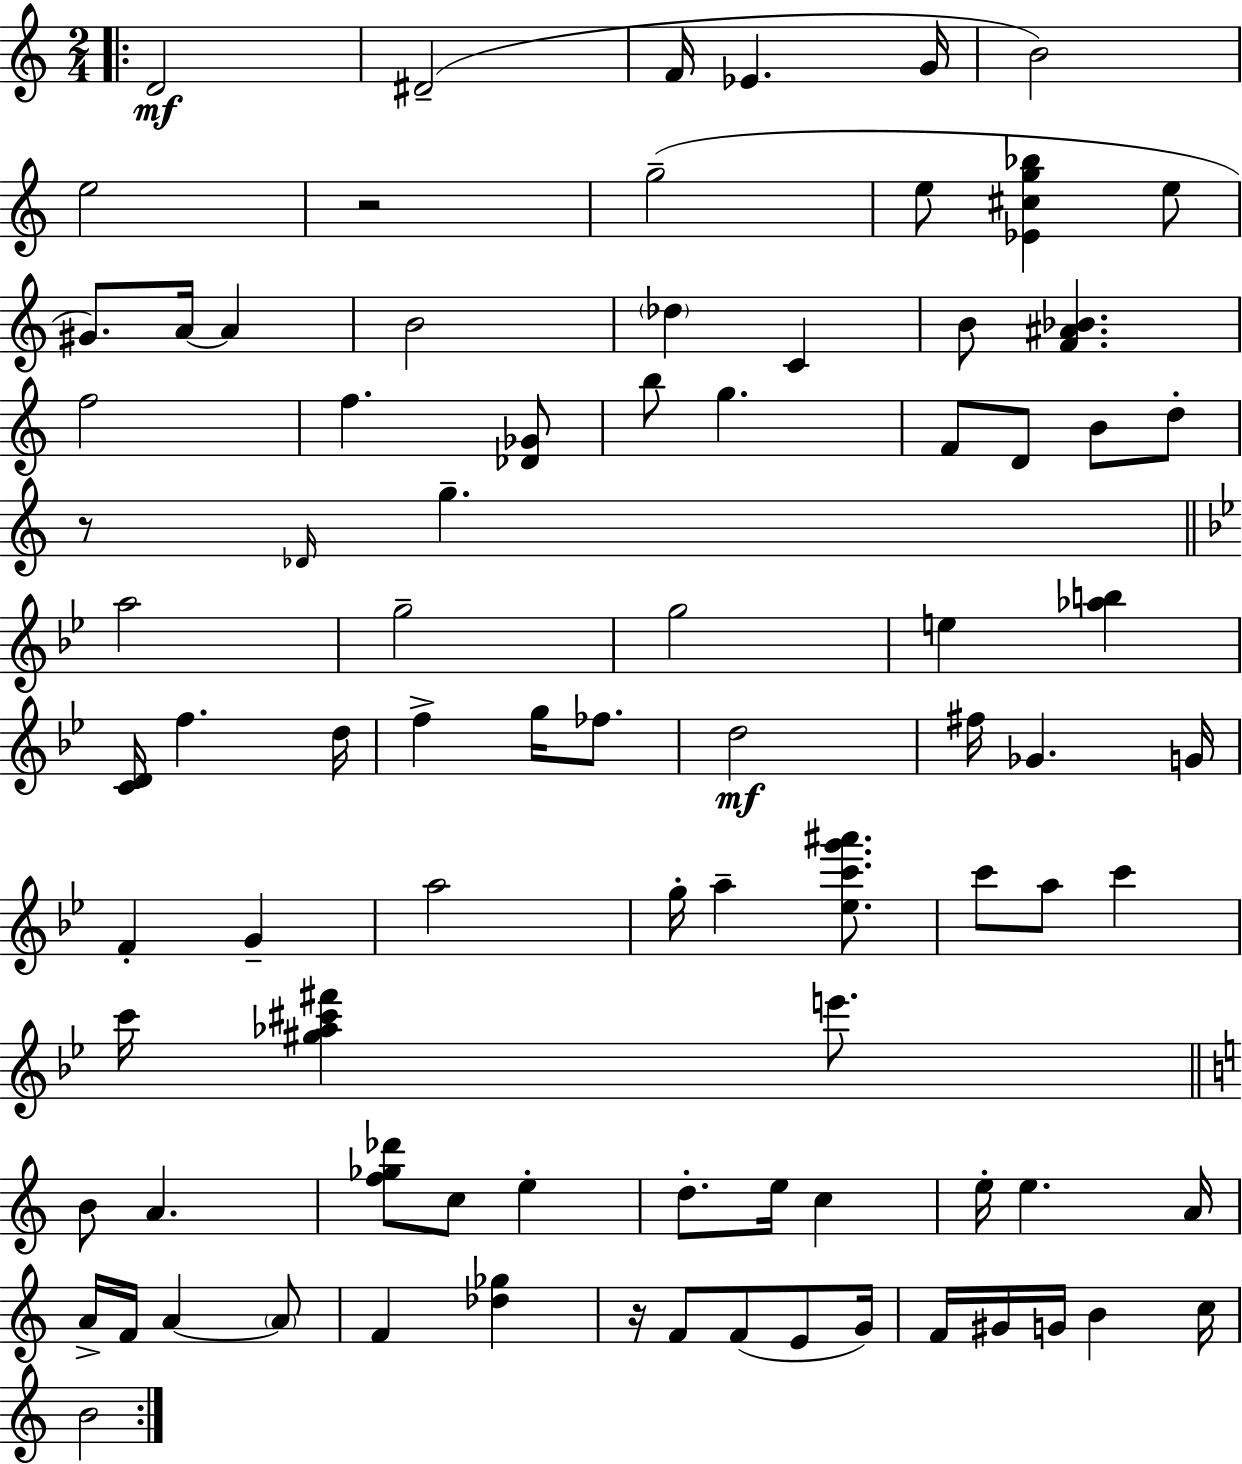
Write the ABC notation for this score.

X:1
T:
M:2/4
L:1/8
K:Am
|: !mf!D4 | (!tenuto!^D4 | F/2 _E3 G/2 | B4) |
e4 | z4 | (!tenuto!g4 | e [_E^cg_b]2 =e |
^G3/2) A/2- A2 | B4 | _d2 C2 | B [F^A_B]3 |
f4 | f3 [_D_G] | b g3 | F D B .d |
z {_D/2} !tenuto!g3 ||
K:Bb
a4 | !tenuto!g4 | g4 | =e2 [_a=b]2 |
[CD]/2 f3 d/2 | !accent!f2 g/2 _f3/2 | !mf!d4 | ^f/2 _G3 =G/2 |
.F2 !tenuto!G2 | a4 | .g/2 !tenuto!a2 [ec'g'^a']3/2 | c' a c'2 |
c'/2 [^g_a^c'^f']2 =e'3/2 ||
K:Am
B A3 | [f_g_d'] c .e2 | .d3/2 e/2 c2 | .e/2 e3 A/2 |
!accent!A/2 F/2 A2- A | F2 [_d_g]2 | z/2 F (F E G/2) | F/2 ^G/2 =G/2 B2 c/2 |
B4 :|